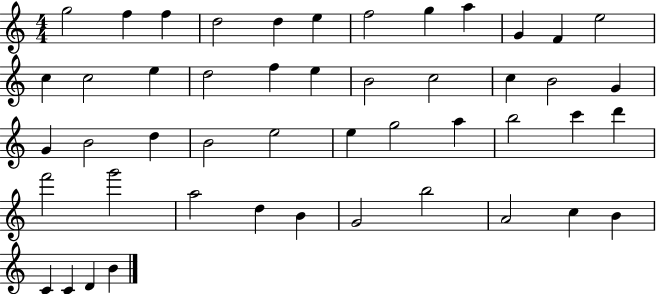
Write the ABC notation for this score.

X:1
T:
M:4/4
L:1/8
K:C
g4 f2 f2 | d4 d2 e2 | f4 g2 a2 | G2 F2 e4 |
c2 c4 e2 | d4 f2 e2 | B4 c4 | c2 B4 G2 |
G2 B4 d2 | B4 e4 | e2 g4 a2 | b4 c'2 d'2 |
f'4 g'4 | a4 d2 B2 | G4 b4 | A4 c2 B2 |
C2 C2 D2 B2 |]